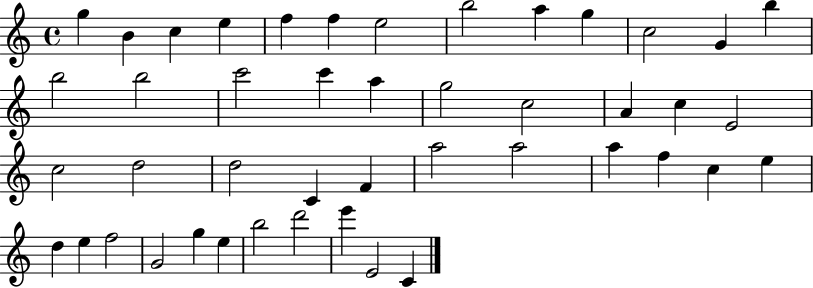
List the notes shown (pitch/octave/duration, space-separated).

G5/q B4/q C5/q E5/q F5/q F5/q E5/h B5/h A5/q G5/q C5/h G4/q B5/q B5/h B5/h C6/h C6/q A5/q G5/h C5/h A4/q C5/q E4/h C5/h D5/h D5/h C4/q F4/q A5/h A5/h A5/q F5/q C5/q E5/q D5/q E5/q F5/h G4/h G5/q E5/q B5/h D6/h E6/q E4/h C4/q